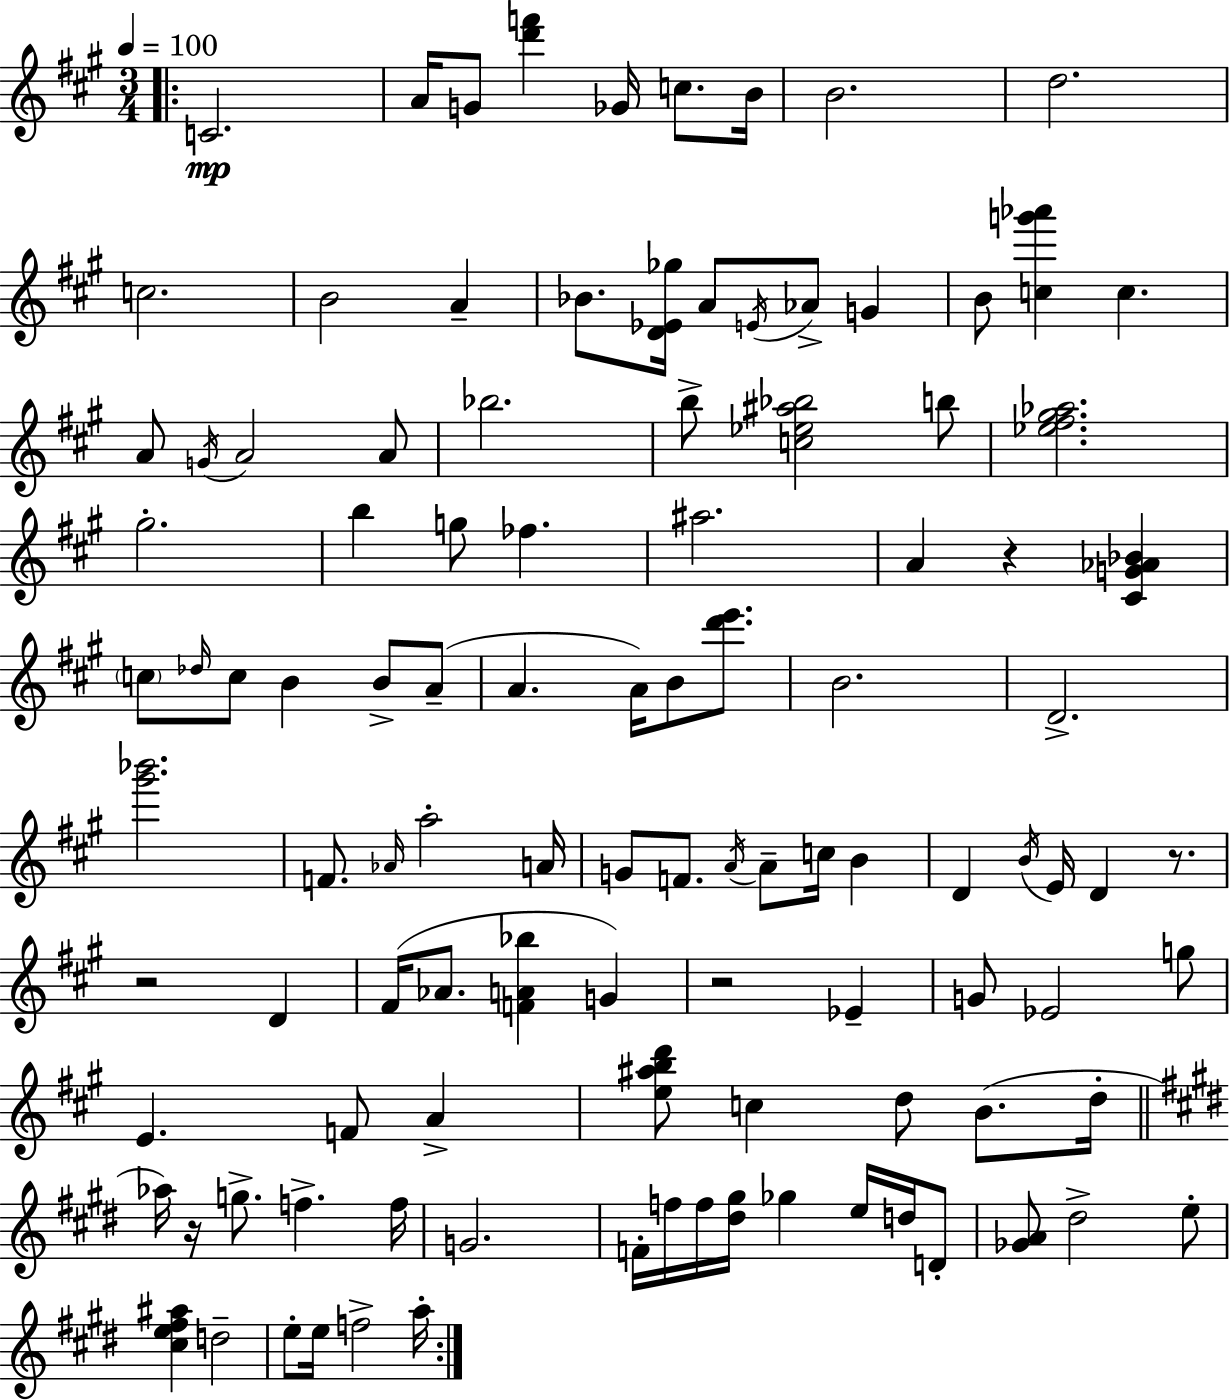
{
  \clef treble
  \numericTimeSignature
  \time 3/4
  \key a \major
  \tempo 4 = 100
  \repeat volta 2 { \bar ".|:" c'2.\mp | a'16 g'8 <d''' f'''>4 ges'16 c''8. b'16 | b'2. | d''2. | \break c''2. | b'2 a'4-- | bes'8. <d' ees' ges''>16 a'8 \acciaccatura { e'16 } aes'8-> g'4 | b'8 <c'' g''' aes'''>4 c''4. | \break a'8 \acciaccatura { g'16 } a'2 a'8 | bes''2. | b''8-> <c'' ees'' ais'' bes''>2 b''8 | <ees'' fis'' gis'' aes''>2. | \break gis''2.-. | b''4 g''8 fes''4. | ais''2. | a'4 r4 <cis' g' aes' bes'>4 | \break \parenthesize c''8 \grace { des''16 } c''8 b'4 b'8-> a'8--( | a'4. a'16) b'8 <d''' e'''>8. | b'2. | d'2.-> | \break <gis''' bes'''>2. | f'8. \grace { aes'16 } a''2-. a'16 | g'8 f'8. \acciaccatura { a'16 } a'8-- c''16 b'4 | d'4 \acciaccatura { b'16 } e'16 d'4 r8. | \break r2 d'4 | fis'16( aes'8. <f' a' bes''>4 g'4) | r2 ees'4-- | g'8 ees'2 g''8 | \break e'4. f'8 a'4-> | <e'' ais'' b'' d'''>8 c''4 d''8 b'8.( d''16-. | \bar "||" \break \key e \major aes''16) r16 g''8.-> f''4.-> f''16 | g'2. | f'16-. f''16 f''16 <dis'' gis''>16 ges''4 e''16 d''16 d'8-. | <ges' a'>8 dis''2-> e''8-. | \break <cis'' e'' fis'' ais''>4 d''2-- | e''8-. e''16 f''2-> a''16-. | }
}